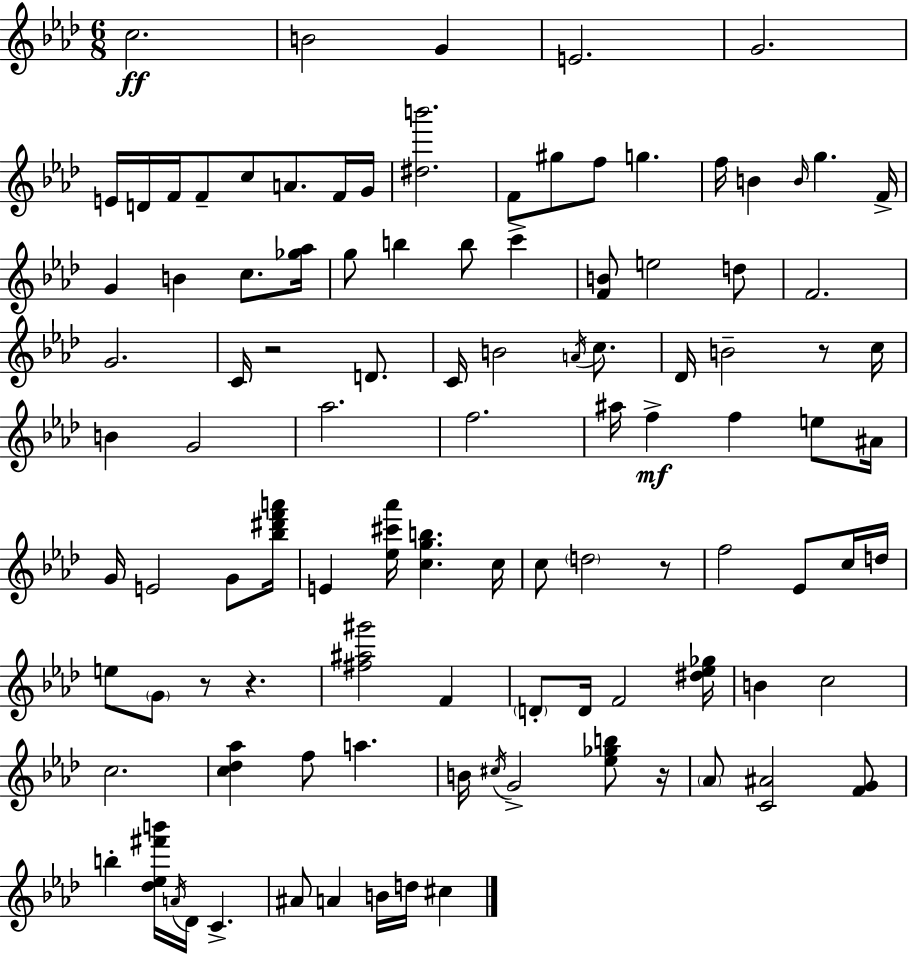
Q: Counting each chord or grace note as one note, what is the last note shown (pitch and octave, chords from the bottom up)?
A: C#5